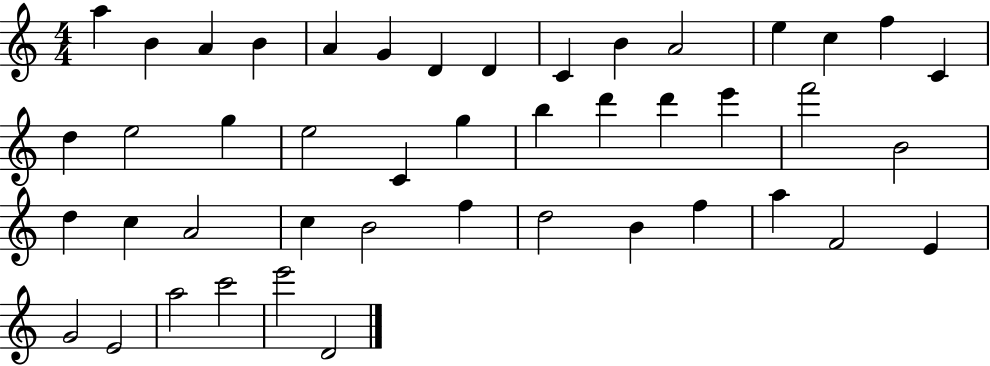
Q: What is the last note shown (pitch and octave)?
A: D4